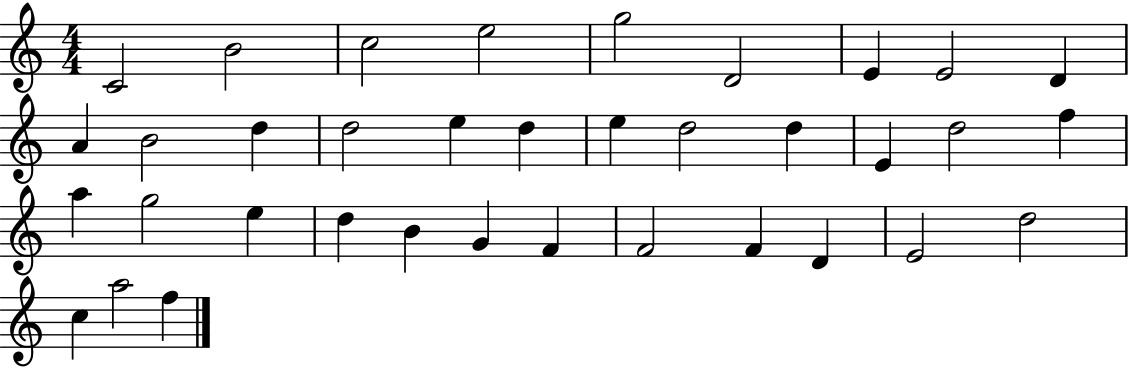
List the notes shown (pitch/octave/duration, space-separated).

C4/h B4/h C5/h E5/h G5/h D4/h E4/q E4/h D4/q A4/q B4/h D5/q D5/h E5/q D5/q E5/q D5/h D5/q E4/q D5/h F5/q A5/q G5/h E5/q D5/q B4/q G4/q F4/q F4/h F4/q D4/q E4/h D5/h C5/q A5/h F5/q